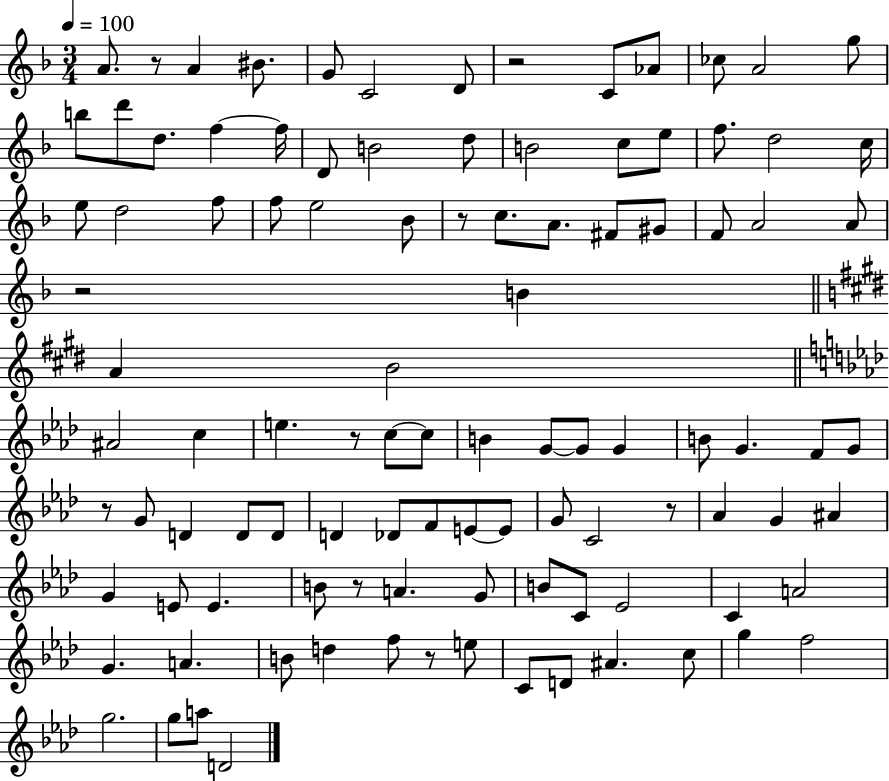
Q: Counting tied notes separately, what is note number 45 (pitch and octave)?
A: C5